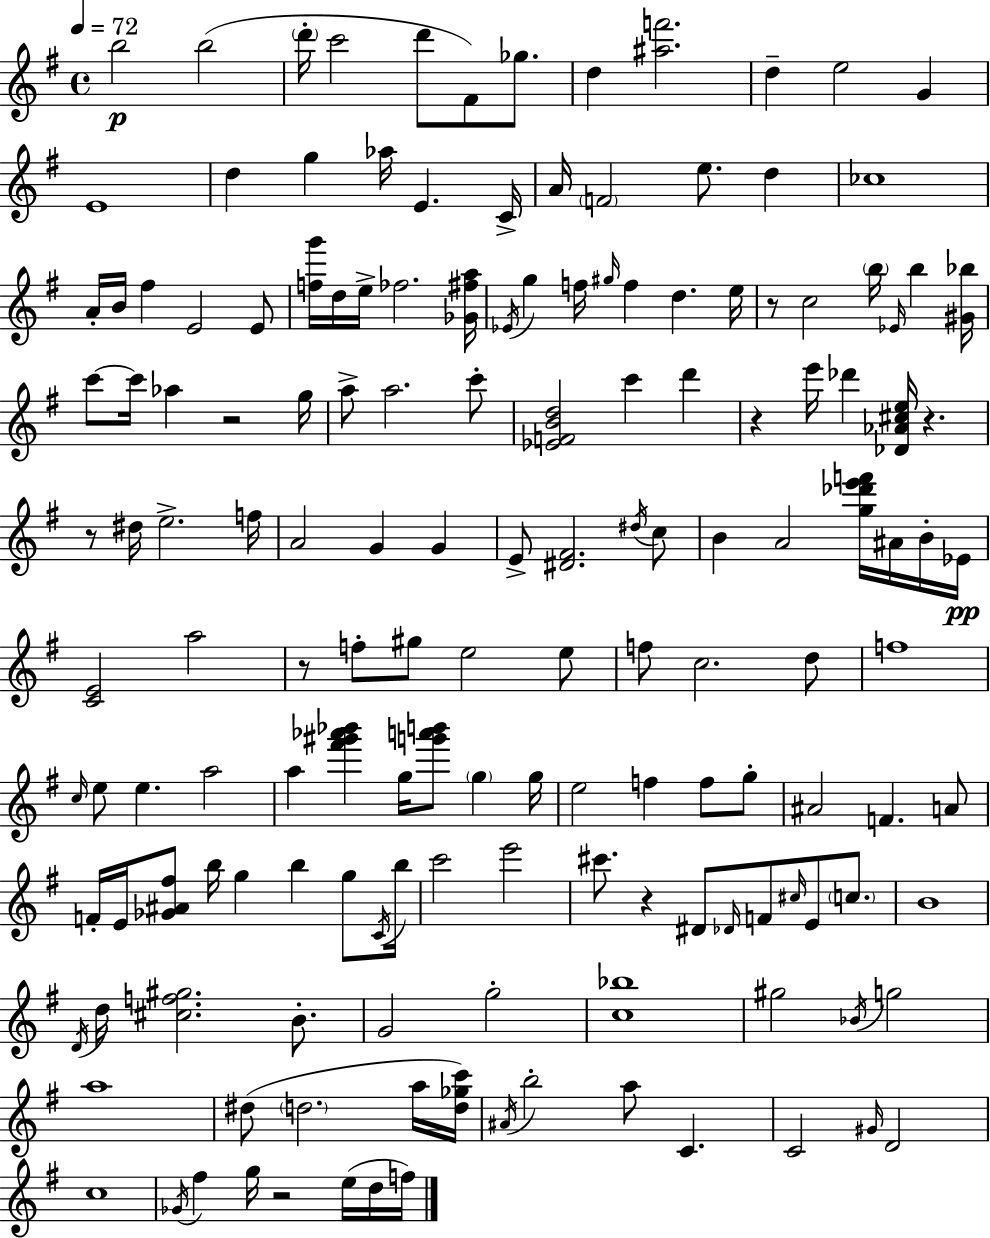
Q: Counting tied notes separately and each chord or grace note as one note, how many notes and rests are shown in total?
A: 157